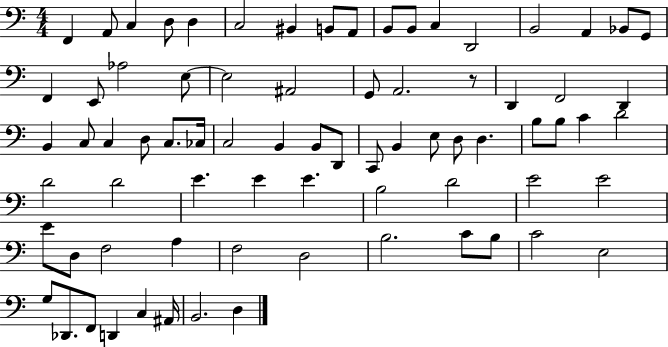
X:1
T:
M:4/4
L:1/8
K:C clef=bass
F,,2 A,, C,2 D, D,2 | C,4 ^B,,2 =B,, A,, | B,, B,, C,2 D,,4 | B,,4 A,,2 _B,, G,, |
F,,2 E,, _A,4 E,- | E,4 ^A,,4 | G,, A,,6 z | D,,2 F,,4 D,,2 |
B,,2 C, C,2 D, C,3/2 _C,/2 | C,4 B,,2 B,, D,, | C,, B,,2 E, D, D,3 | B, B, C2 D4 |
D4 D4 | E3 E2 E3 | B,4 D4 | E4 E4 |
E D, F,4 A,2 | F,4 D,4 | B,6 C B, | C4 E,4 |
G, _D,,3/2 F,, =D,,2 C,2 ^A,,/2 | B,,6 D,2 |]